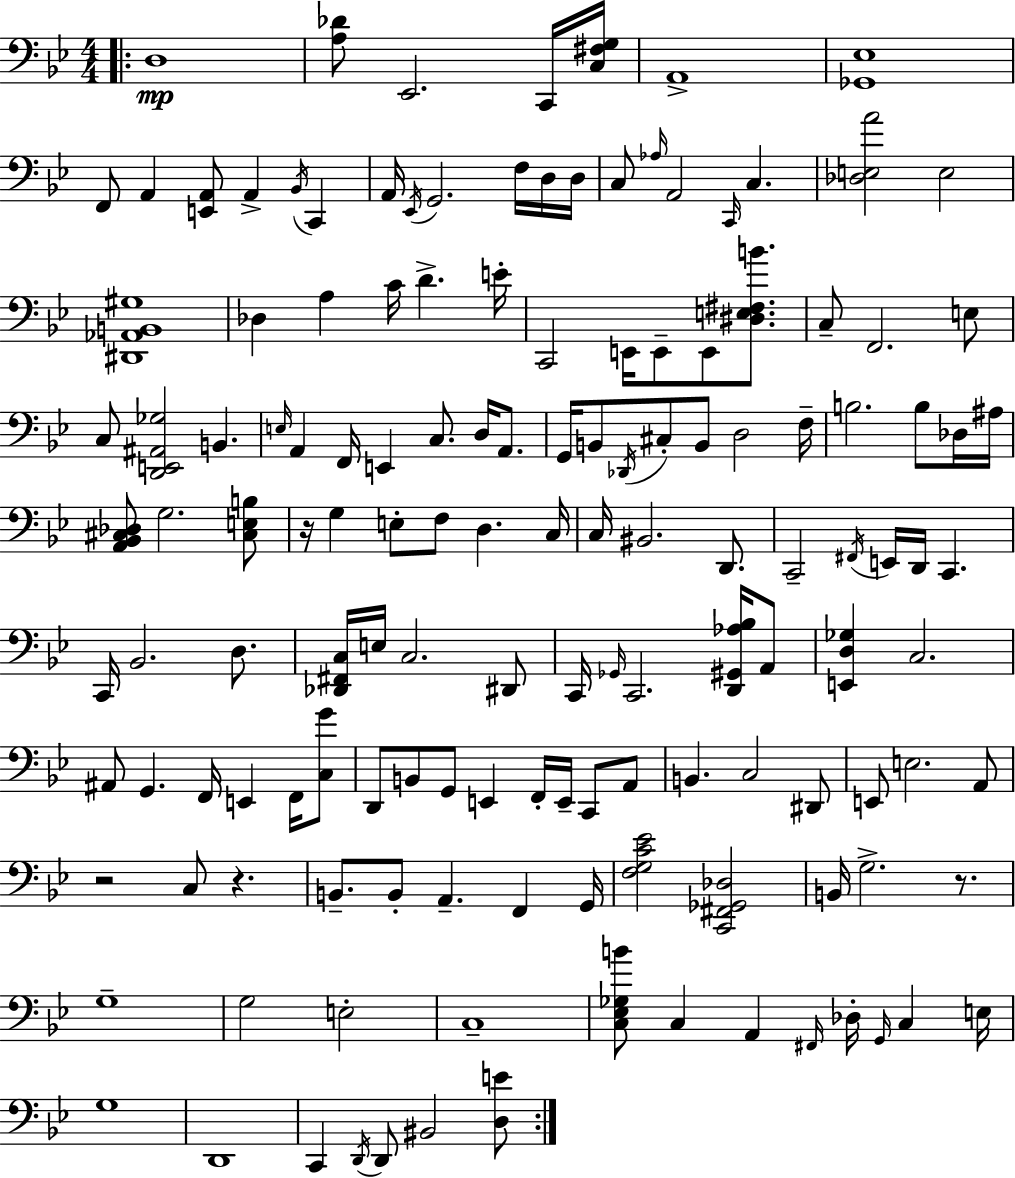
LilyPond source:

{
  \clef bass
  \numericTimeSignature
  \time 4/4
  \key bes \major
  \repeat volta 2 { \bar ".|:" d1\mp | <a des'>8 ees,2. c,16 <c fis g>16 | a,1-> | <ges, ees>1 | \break f,8 a,4 <e, a,>8 a,4-> \acciaccatura { bes,16 } c,4 | a,16 \acciaccatura { ees,16 } g,2. f16 d16 d16 | c8 \grace { aes16 } a,2 \grace { c,16 } c4. | <des e a'>2 e2 | \break <dis, aes, b, gis>1 | des4 a4 c'16 d'4.-> e'16-. | c,2 e,16 e,8-- e,8 <dis e fis b'>8. | c8-- f,2. e8 | \break c8 <d, e, ais, ges>2 b,4. | \grace { e16 } a,4 f,16 e,4 c8. d16 a,8. | g,16 b,8 \acciaccatura { des,16 } cis8-. b,8 d2 f16-- | b2. b8 des16 ais16 | \break <a, bes, cis des>8 g2. <cis e b>8 | r16 g4 e8-. f8 d4. c16 | c16 bis,2. d,8. | c,2-- \acciaccatura { fis,16 } e,16 d,16 c,4. | \break c,16 bes,2. d8. | <des, fis, c>16 e16 c2. dis,8 | c,16 \grace { ges,16 } c,2. <d, gis, aes bes>16 a,8 | <e, d ges>4 c2. | \break ais,8 g,4. f,16 e,4 f,16 <c g'>8 | d,8 b,8 g,8 e,4 f,16-. e,16-- c,8 a,8 | b,4. c2 dis,8 | e,8 e2. a,8 | \break r2 c8 r4. | b,8.-- b,8-. a,4.-- f,4 g,16 | <f g c' ees'>2 <c, fis, ges, des>2 | b,16 g2.-> r8. | \break g1-- | g2 e2-. | c1-- | <c ees ges b'>8 c4 a,4 \grace { fis,16 } des16-. \grace { g,16 } c4 e16 | \break g1 | d,1 | c,4 \acciaccatura { d,16 } d,8 bis,2 <d e'>8 | }
}